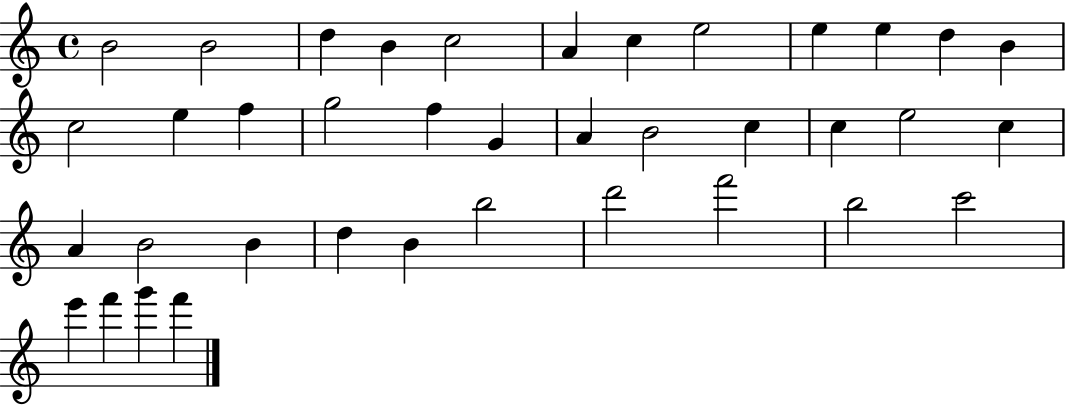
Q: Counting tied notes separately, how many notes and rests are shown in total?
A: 38